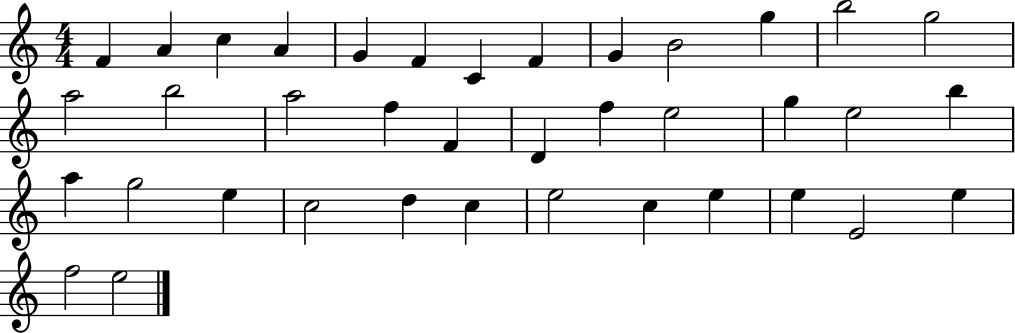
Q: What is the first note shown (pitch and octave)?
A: F4